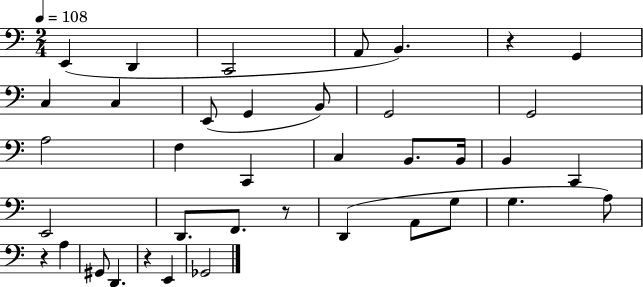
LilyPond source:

{
  \clef bass
  \numericTimeSignature
  \time 2/4
  \key c \major
  \tempo 4 = 108
  e,4( d,4 | c,2 | a,8 b,4.) | r4 g,4 | \break c4 c4 | e,8( g,4 b,8) | g,2 | g,2 | \break a2 | f4 c,4 | c4 b,8. b,16 | b,4 c,4 | \break e,2 | d,8. f,8. r8 | d,4( a,8 g8 | g4. a8) | \break r4 a4 | gis,8 d,4. | r4 e,4 | ges,2 | \break \bar "|."
}